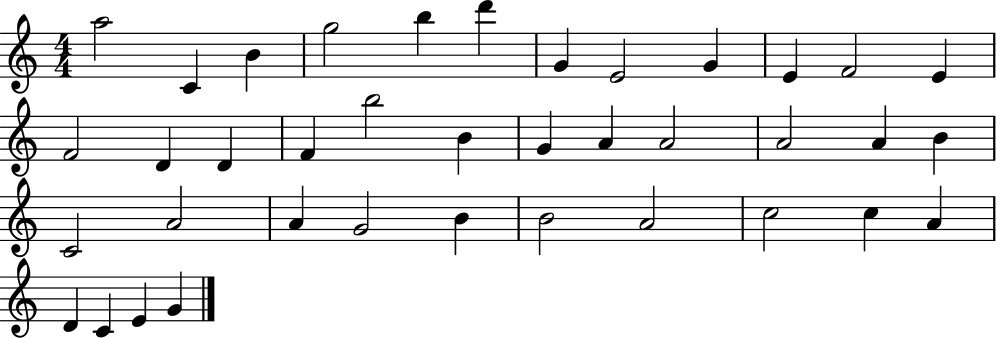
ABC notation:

X:1
T:
M:4/4
L:1/8
K:C
a4 C2 B2 | g4 b2 d'2 | G2 E4 G2 | E2 F4 E2 |
F4 D2 D2 | F2 b4 B2 | G2 A2 A4 | A4 A2 B2 |
C4 A4 | A2 G4 B2 | B4 A4 | c4 c2 A2 |
D2 C2 E2 G2 |]